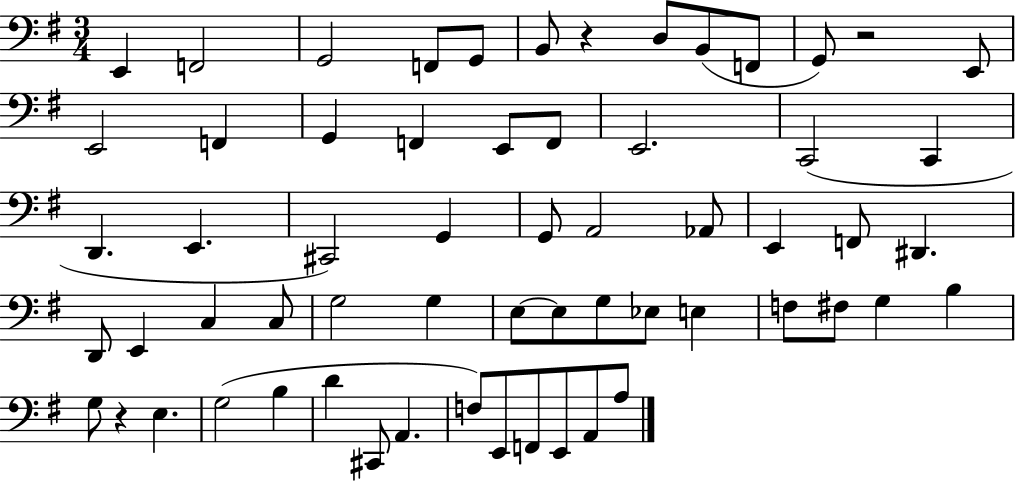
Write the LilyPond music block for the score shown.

{
  \clef bass
  \numericTimeSignature
  \time 3/4
  \key g \major
  e,4 f,2 | g,2 f,8 g,8 | b,8 r4 d8 b,8( f,8 | g,8) r2 e,8 | \break e,2 f,4 | g,4 f,4 e,8 f,8 | e,2. | c,2( c,4 | \break d,4. e,4. | cis,2) g,4 | g,8 a,2 aes,8 | e,4 f,8 dis,4. | \break d,8 e,4 c4 c8 | g2 g4 | e8~ e8 g8 ees8 e4 | f8 fis8 g4 b4 | \break g8 r4 e4. | g2( b4 | d'4 cis,8 a,4. | f8) e,8 f,8 e,8 a,8 a8 | \break \bar "|."
}